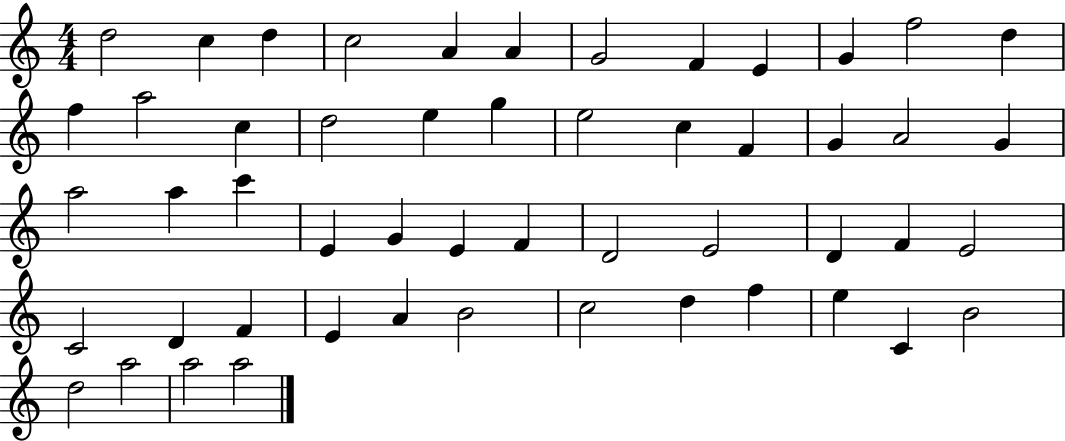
D5/h C5/q D5/q C5/h A4/q A4/q G4/h F4/q E4/q G4/q F5/h D5/q F5/q A5/h C5/q D5/h E5/q G5/q E5/h C5/q F4/q G4/q A4/h G4/q A5/h A5/q C6/q E4/q G4/q E4/q F4/q D4/h E4/h D4/q F4/q E4/h C4/h D4/q F4/q E4/q A4/q B4/h C5/h D5/q F5/q E5/q C4/q B4/h D5/h A5/h A5/h A5/h